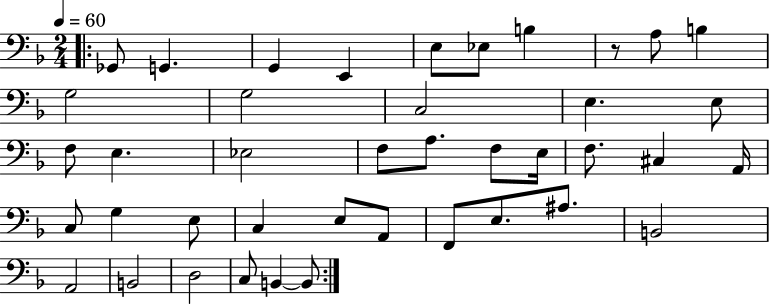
{
  \clef bass
  \numericTimeSignature
  \time 2/4
  \key f \major
  \tempo 4 = 60
  \repeat volta 2 { \bar ".|:" ges,8 g,4. | g,4 e,4 | e8 ees8 b4 | r8 a8 b4 | \break g2 | g2 | c2 | e4. e8 | \break f8 e4. | ees2 | f8 a8. f8 e16 | f8. cis4 a,16 | \break c8 g4 e8 | c4 e8 a,8 | f,8 e8. ais8. | b,2 | \break a,2 | b,2 | d2 | c8 b,4~ b,8 | \break }
}